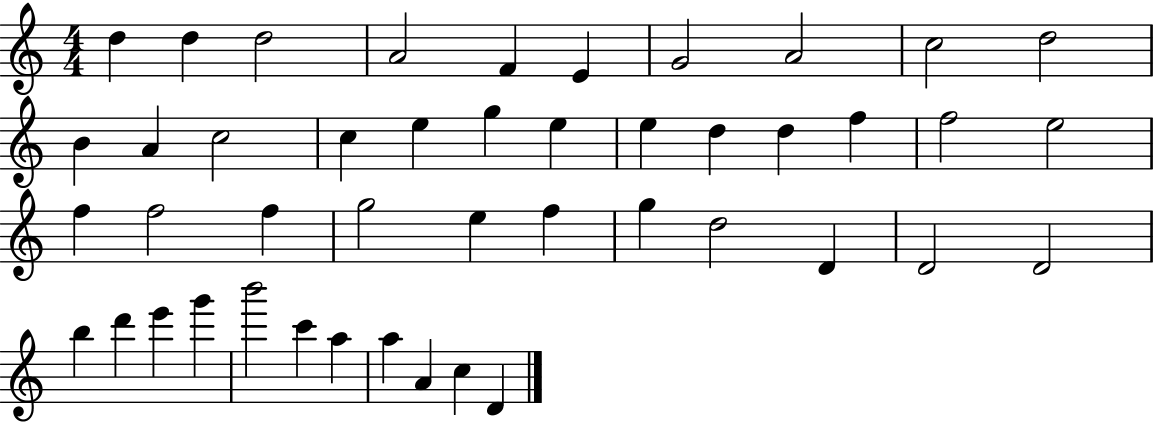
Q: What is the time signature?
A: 4/4